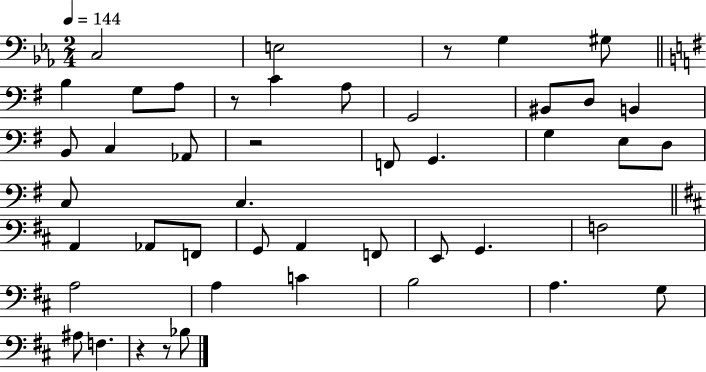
X:1
T:
M:2/4
L:1/8
Q:1/4=144
K:Eb clef=bass
C,4 | =E,4 | z G,2 ^G, ||
K:G clef=bass
B,2 G, A, | z C2 A, | G,,4 | ^B,, D, =B,,2 |
B,, C,2 _A,, | z4 | =F,, G,,3 | G,2 E, D, |
C, C,3 ||
K:D clef=bass
A,,2 _A,, =F,, | G,, A,,2 =F,, | E,, G,,3 | =F,4 |
A,4 | A,2 =C2 | B,4 | A,3 G, |
^A, =F,3 | z2 z _B, |]